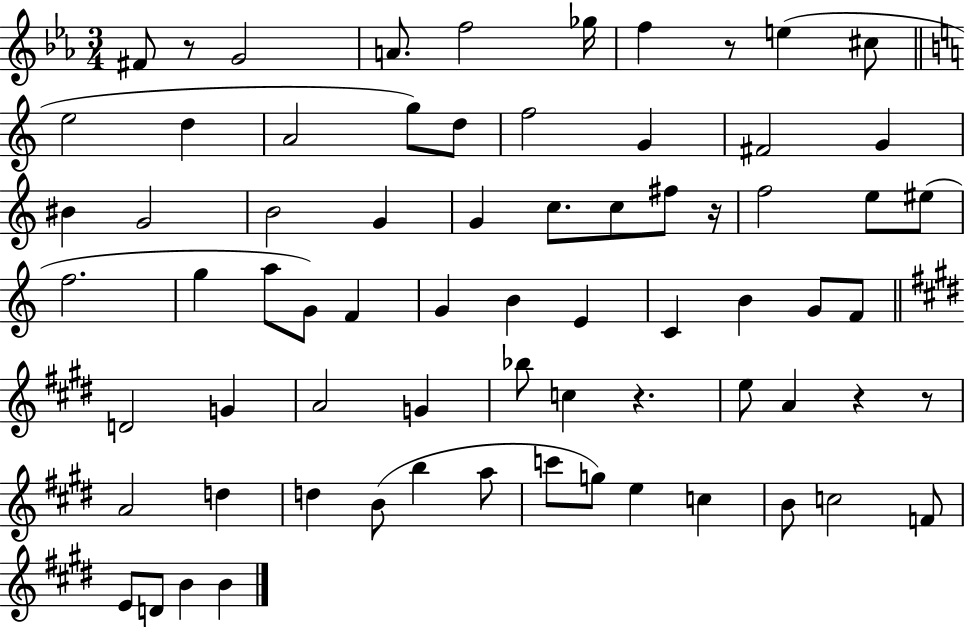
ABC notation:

X:1
T:
M:3/4
L:1/8
K:Eb
^F z G4 | =A3/2 f4 _g/2 | f2 z (=e2 ^c ||
K:C
e4 d2 | A4 g) d | f4 G2 | ^F4 G2 |
^B2 G4 | B4 G2 | G2 c3/2 c ^f z/2 | f4 e (^e |
f6 | g2 a G) F2 | G2 B2 E2 | C2 B2 G F ||
K:E
=D4 =G2 | A4 =G2 | _b =c2 z3 | e A2 z2 z |
A4 =d2 | =d2 (B b2 a | =c' =g) e2 =c2 | B =c4 =F |
E =D B2 B2 |]